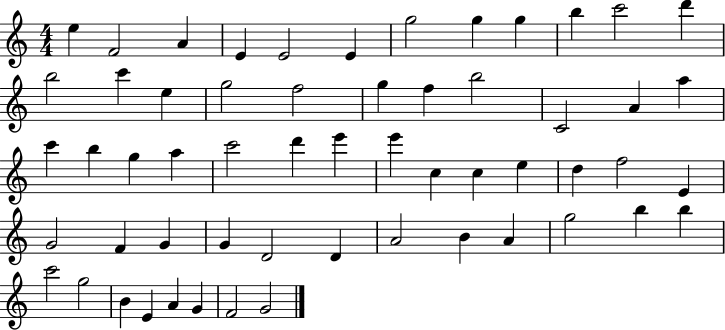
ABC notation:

X:1
T:
M:4/4
L:1/8
K:C
e2 F4 A2 | E2 E4 E2 | g4 g2 g2 | b2 c'4 d'2 |
b4 c'2 e2 | g4 f4 | g2 f2 b4 | C4 A2 a2 |
c'2 b2 g2 a2 | c'4 d'2 e'2 | e'2 c2 c2 e2 | d2 f4 E2 |
G4 F2 G2 | G2 D4 D2 | A4 B2 A2 | g4 b2 b2 |
c'4 g4 | B2 E2 A2 G2 | F4 G4 |]